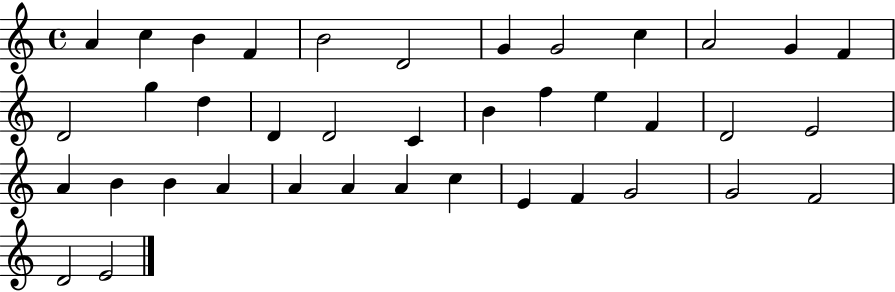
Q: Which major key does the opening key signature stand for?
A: C major